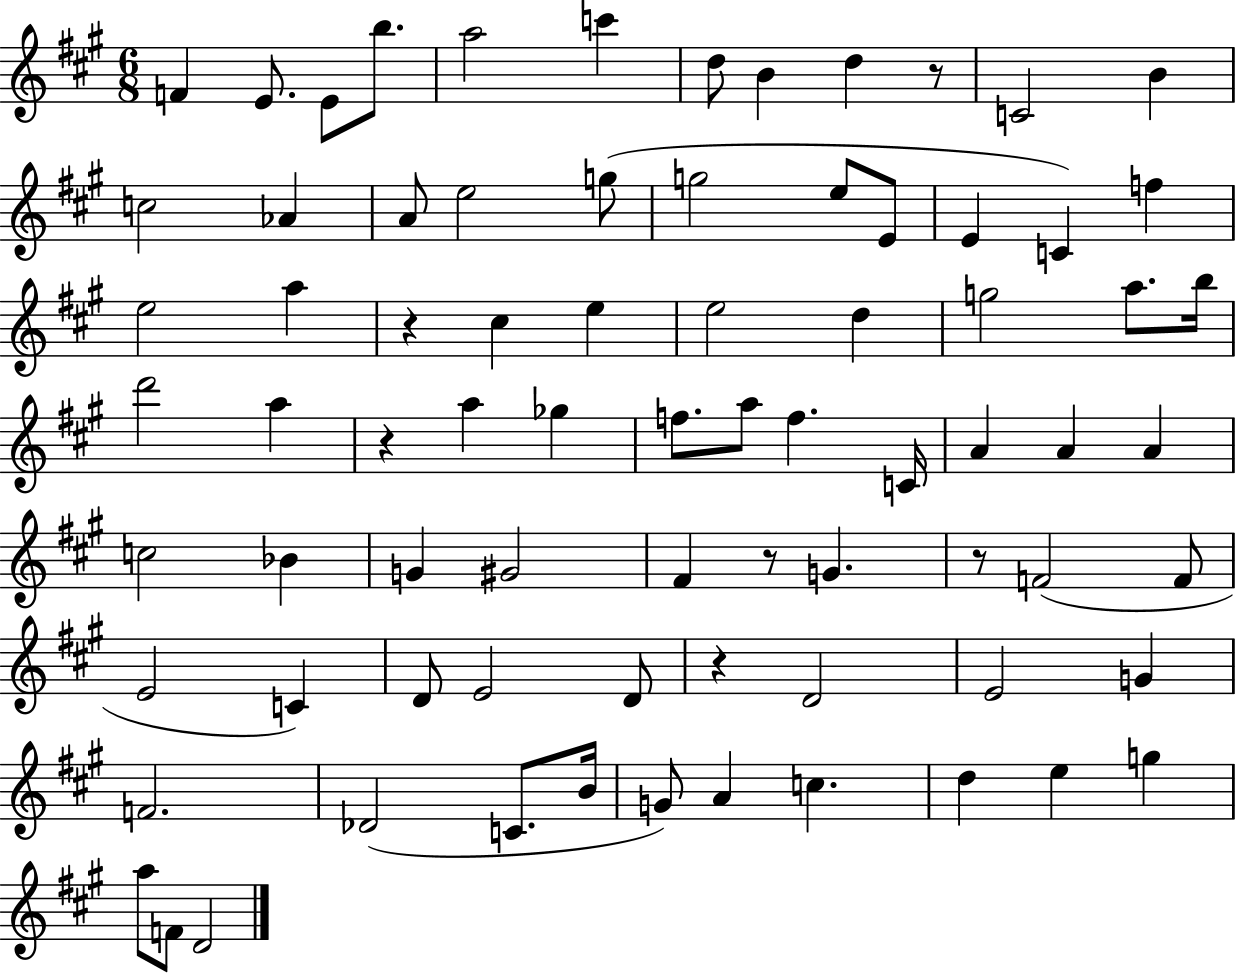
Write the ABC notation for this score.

X:1
T:
M:6/8
L:1/8
K:A
=F2 E3/2 E b3/2 | a4 =c'2 | d B2 d2 z | =C4 B2 |
=c4 _A2 | A e4 (=g | =g4 e E | E2 =C2) =f2 |
e4 a2 | z2 c2 e2 | e4 d2 | =g4 a3/2 b/2 |
d'4 a2 | z2 a2 _g2 | =f3/2 a =f3 =C/2 | A2 A2 A2 |
=c4 _B2 | =G2 ^G4 | F2 z =G3 | z (=F4 =F |
E4 =C2) | D E4 D | z2 D4 | E4 =G2 |
=F6 | (_D4 =C3/2 B/2 | =G) A2 =c3 | d2 e2 =g2 |
a =F D4 |]